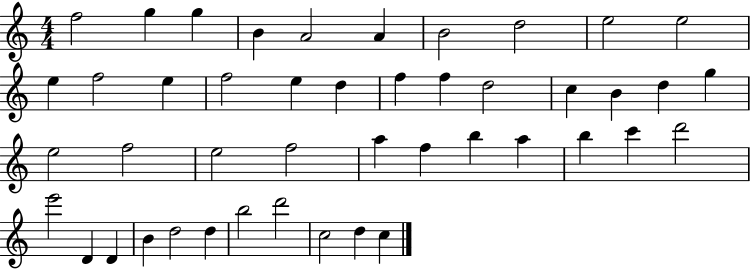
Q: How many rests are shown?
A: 0